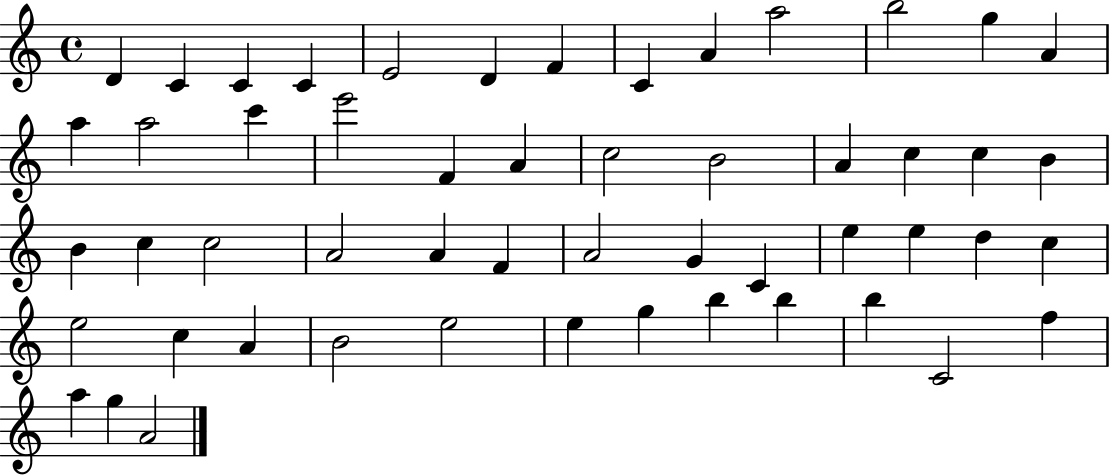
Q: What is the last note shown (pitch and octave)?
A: A4